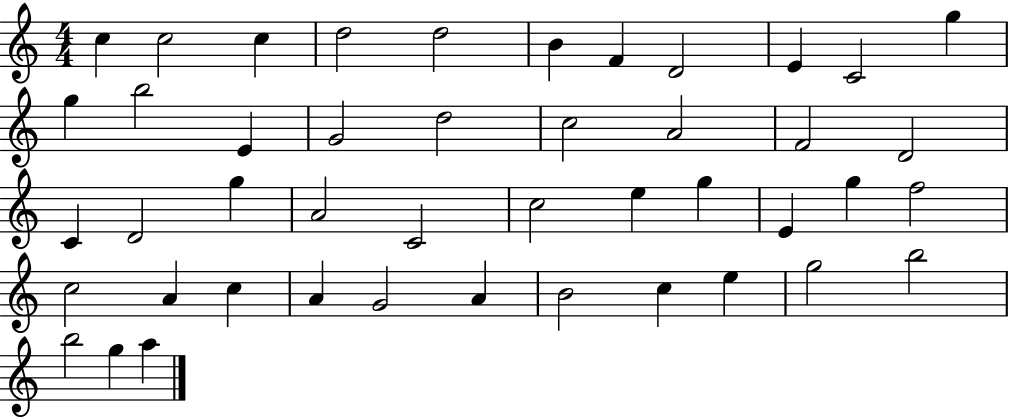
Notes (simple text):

C5/q C5/h C5/q D5/h D5/h B4/q F4/q D4/h E4/q C4/h G5/q G5/q B5/h E4/q G4/h D5/h C5/h A4/h F4/h D4/h C4/q D4/h G5/q A4/h C4/h C5/h E5/q G5/q E4/q G5/q F5/h C5/h A4/q C5/q A4/q G4/h A4/q B4/h C5/q E5/q G5/h B5/h B5/h G5/q A5/q